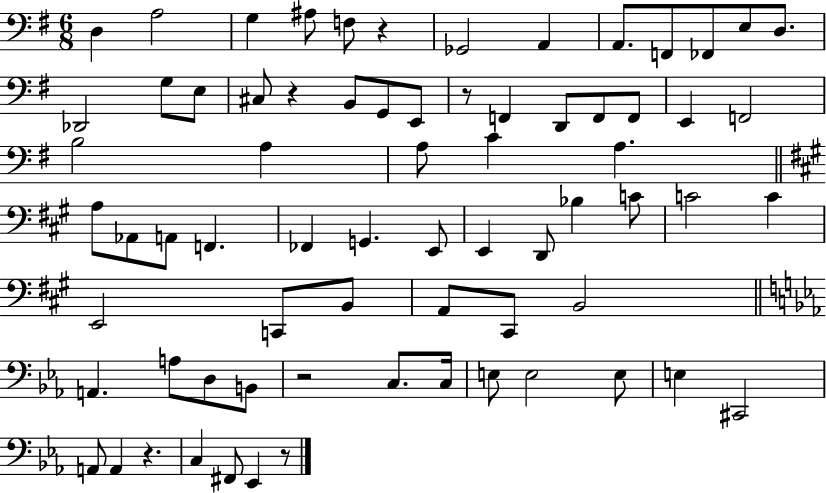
D3/q A3/h G3/q A#3/e F3/e R/q Gb2/h A2/q A2/e. F2/e Fb2/e E3/e D3/e. Db2/h G3/e E3/e C#3/e R/q B2/e G2/e E2/e R/e F2/q D2/e F2/e F2/e E2/q F2/h B3/h A3/q A3/e C4/q A3/q. A3/e Ab2/e A2/e F2/q. Fb2/q G2/q. E2/e E2/q D2/e Bb3/q C4/e C4/h C4/q E2/h C2/e B2/e A2/e C#2/e B2/h A2/q. A3/e D3/e B2/e R/h C3/e. C3/s E3/e E3/h E3/e E3/q C#2/h A2/e A2/q R/q. C3/q F#2/e Eb2/q R/e